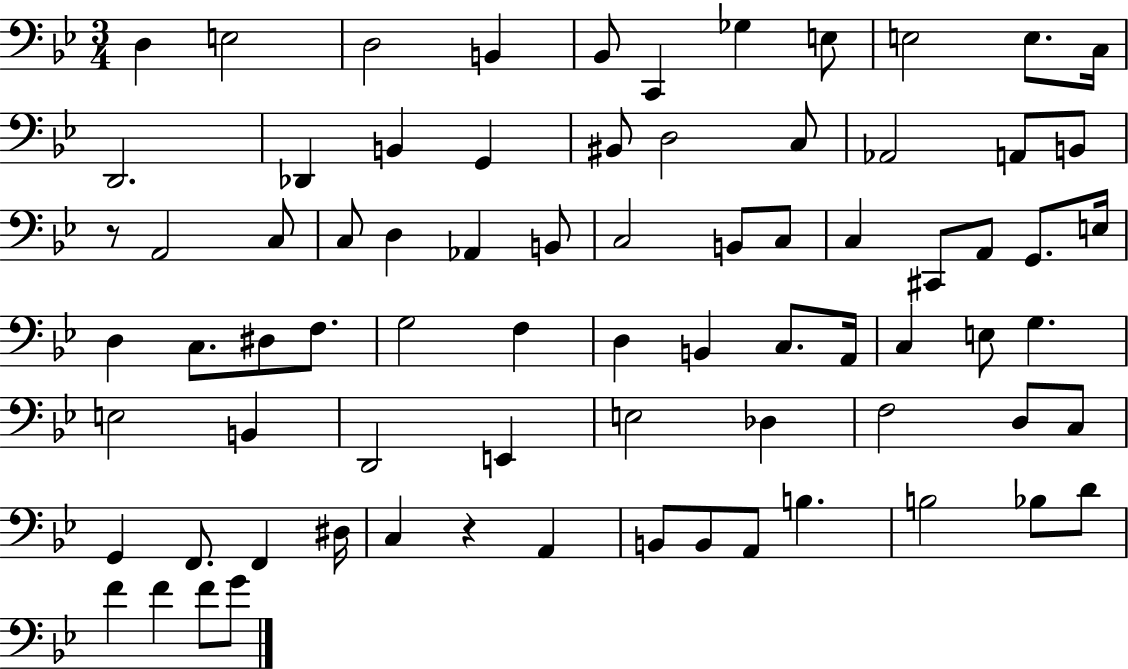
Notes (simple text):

D3/q E3/h D3/h B2/q Bb2/e C2/q Gb3/q E3/e E3/h E3/e. C3/s D2/h. Db2/q B2/q G2/q B#2/e D3/h C3/e Ab2/h A2/e B2/e R/e A2/h C3/e C3/e D3/q Ab2/q B2/e C3/h B2/e C3/e C3/q C#2/e A2/e G2/e. E3/s D3/q C3/e. D#3/e F3/e. G3/h F3/q D3/q B2/q C3/e. A2/s C3/q E3/e G3/q. E3/h B2/q D2/h E2/q E3/h Db3/q F3/h D3/e C3/e G2/q F2/e. F2/q D#3/s C3/q R/q A2/q B2/e B2/e A2/e B3/q. B3/h Bb3/e D4/e F4/q F4/q F4/e G4/e